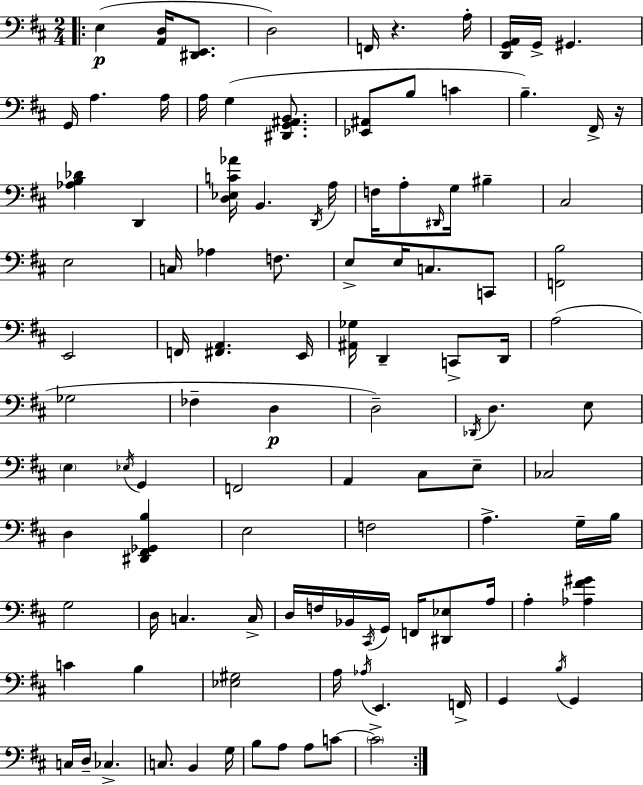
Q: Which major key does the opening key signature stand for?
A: D major